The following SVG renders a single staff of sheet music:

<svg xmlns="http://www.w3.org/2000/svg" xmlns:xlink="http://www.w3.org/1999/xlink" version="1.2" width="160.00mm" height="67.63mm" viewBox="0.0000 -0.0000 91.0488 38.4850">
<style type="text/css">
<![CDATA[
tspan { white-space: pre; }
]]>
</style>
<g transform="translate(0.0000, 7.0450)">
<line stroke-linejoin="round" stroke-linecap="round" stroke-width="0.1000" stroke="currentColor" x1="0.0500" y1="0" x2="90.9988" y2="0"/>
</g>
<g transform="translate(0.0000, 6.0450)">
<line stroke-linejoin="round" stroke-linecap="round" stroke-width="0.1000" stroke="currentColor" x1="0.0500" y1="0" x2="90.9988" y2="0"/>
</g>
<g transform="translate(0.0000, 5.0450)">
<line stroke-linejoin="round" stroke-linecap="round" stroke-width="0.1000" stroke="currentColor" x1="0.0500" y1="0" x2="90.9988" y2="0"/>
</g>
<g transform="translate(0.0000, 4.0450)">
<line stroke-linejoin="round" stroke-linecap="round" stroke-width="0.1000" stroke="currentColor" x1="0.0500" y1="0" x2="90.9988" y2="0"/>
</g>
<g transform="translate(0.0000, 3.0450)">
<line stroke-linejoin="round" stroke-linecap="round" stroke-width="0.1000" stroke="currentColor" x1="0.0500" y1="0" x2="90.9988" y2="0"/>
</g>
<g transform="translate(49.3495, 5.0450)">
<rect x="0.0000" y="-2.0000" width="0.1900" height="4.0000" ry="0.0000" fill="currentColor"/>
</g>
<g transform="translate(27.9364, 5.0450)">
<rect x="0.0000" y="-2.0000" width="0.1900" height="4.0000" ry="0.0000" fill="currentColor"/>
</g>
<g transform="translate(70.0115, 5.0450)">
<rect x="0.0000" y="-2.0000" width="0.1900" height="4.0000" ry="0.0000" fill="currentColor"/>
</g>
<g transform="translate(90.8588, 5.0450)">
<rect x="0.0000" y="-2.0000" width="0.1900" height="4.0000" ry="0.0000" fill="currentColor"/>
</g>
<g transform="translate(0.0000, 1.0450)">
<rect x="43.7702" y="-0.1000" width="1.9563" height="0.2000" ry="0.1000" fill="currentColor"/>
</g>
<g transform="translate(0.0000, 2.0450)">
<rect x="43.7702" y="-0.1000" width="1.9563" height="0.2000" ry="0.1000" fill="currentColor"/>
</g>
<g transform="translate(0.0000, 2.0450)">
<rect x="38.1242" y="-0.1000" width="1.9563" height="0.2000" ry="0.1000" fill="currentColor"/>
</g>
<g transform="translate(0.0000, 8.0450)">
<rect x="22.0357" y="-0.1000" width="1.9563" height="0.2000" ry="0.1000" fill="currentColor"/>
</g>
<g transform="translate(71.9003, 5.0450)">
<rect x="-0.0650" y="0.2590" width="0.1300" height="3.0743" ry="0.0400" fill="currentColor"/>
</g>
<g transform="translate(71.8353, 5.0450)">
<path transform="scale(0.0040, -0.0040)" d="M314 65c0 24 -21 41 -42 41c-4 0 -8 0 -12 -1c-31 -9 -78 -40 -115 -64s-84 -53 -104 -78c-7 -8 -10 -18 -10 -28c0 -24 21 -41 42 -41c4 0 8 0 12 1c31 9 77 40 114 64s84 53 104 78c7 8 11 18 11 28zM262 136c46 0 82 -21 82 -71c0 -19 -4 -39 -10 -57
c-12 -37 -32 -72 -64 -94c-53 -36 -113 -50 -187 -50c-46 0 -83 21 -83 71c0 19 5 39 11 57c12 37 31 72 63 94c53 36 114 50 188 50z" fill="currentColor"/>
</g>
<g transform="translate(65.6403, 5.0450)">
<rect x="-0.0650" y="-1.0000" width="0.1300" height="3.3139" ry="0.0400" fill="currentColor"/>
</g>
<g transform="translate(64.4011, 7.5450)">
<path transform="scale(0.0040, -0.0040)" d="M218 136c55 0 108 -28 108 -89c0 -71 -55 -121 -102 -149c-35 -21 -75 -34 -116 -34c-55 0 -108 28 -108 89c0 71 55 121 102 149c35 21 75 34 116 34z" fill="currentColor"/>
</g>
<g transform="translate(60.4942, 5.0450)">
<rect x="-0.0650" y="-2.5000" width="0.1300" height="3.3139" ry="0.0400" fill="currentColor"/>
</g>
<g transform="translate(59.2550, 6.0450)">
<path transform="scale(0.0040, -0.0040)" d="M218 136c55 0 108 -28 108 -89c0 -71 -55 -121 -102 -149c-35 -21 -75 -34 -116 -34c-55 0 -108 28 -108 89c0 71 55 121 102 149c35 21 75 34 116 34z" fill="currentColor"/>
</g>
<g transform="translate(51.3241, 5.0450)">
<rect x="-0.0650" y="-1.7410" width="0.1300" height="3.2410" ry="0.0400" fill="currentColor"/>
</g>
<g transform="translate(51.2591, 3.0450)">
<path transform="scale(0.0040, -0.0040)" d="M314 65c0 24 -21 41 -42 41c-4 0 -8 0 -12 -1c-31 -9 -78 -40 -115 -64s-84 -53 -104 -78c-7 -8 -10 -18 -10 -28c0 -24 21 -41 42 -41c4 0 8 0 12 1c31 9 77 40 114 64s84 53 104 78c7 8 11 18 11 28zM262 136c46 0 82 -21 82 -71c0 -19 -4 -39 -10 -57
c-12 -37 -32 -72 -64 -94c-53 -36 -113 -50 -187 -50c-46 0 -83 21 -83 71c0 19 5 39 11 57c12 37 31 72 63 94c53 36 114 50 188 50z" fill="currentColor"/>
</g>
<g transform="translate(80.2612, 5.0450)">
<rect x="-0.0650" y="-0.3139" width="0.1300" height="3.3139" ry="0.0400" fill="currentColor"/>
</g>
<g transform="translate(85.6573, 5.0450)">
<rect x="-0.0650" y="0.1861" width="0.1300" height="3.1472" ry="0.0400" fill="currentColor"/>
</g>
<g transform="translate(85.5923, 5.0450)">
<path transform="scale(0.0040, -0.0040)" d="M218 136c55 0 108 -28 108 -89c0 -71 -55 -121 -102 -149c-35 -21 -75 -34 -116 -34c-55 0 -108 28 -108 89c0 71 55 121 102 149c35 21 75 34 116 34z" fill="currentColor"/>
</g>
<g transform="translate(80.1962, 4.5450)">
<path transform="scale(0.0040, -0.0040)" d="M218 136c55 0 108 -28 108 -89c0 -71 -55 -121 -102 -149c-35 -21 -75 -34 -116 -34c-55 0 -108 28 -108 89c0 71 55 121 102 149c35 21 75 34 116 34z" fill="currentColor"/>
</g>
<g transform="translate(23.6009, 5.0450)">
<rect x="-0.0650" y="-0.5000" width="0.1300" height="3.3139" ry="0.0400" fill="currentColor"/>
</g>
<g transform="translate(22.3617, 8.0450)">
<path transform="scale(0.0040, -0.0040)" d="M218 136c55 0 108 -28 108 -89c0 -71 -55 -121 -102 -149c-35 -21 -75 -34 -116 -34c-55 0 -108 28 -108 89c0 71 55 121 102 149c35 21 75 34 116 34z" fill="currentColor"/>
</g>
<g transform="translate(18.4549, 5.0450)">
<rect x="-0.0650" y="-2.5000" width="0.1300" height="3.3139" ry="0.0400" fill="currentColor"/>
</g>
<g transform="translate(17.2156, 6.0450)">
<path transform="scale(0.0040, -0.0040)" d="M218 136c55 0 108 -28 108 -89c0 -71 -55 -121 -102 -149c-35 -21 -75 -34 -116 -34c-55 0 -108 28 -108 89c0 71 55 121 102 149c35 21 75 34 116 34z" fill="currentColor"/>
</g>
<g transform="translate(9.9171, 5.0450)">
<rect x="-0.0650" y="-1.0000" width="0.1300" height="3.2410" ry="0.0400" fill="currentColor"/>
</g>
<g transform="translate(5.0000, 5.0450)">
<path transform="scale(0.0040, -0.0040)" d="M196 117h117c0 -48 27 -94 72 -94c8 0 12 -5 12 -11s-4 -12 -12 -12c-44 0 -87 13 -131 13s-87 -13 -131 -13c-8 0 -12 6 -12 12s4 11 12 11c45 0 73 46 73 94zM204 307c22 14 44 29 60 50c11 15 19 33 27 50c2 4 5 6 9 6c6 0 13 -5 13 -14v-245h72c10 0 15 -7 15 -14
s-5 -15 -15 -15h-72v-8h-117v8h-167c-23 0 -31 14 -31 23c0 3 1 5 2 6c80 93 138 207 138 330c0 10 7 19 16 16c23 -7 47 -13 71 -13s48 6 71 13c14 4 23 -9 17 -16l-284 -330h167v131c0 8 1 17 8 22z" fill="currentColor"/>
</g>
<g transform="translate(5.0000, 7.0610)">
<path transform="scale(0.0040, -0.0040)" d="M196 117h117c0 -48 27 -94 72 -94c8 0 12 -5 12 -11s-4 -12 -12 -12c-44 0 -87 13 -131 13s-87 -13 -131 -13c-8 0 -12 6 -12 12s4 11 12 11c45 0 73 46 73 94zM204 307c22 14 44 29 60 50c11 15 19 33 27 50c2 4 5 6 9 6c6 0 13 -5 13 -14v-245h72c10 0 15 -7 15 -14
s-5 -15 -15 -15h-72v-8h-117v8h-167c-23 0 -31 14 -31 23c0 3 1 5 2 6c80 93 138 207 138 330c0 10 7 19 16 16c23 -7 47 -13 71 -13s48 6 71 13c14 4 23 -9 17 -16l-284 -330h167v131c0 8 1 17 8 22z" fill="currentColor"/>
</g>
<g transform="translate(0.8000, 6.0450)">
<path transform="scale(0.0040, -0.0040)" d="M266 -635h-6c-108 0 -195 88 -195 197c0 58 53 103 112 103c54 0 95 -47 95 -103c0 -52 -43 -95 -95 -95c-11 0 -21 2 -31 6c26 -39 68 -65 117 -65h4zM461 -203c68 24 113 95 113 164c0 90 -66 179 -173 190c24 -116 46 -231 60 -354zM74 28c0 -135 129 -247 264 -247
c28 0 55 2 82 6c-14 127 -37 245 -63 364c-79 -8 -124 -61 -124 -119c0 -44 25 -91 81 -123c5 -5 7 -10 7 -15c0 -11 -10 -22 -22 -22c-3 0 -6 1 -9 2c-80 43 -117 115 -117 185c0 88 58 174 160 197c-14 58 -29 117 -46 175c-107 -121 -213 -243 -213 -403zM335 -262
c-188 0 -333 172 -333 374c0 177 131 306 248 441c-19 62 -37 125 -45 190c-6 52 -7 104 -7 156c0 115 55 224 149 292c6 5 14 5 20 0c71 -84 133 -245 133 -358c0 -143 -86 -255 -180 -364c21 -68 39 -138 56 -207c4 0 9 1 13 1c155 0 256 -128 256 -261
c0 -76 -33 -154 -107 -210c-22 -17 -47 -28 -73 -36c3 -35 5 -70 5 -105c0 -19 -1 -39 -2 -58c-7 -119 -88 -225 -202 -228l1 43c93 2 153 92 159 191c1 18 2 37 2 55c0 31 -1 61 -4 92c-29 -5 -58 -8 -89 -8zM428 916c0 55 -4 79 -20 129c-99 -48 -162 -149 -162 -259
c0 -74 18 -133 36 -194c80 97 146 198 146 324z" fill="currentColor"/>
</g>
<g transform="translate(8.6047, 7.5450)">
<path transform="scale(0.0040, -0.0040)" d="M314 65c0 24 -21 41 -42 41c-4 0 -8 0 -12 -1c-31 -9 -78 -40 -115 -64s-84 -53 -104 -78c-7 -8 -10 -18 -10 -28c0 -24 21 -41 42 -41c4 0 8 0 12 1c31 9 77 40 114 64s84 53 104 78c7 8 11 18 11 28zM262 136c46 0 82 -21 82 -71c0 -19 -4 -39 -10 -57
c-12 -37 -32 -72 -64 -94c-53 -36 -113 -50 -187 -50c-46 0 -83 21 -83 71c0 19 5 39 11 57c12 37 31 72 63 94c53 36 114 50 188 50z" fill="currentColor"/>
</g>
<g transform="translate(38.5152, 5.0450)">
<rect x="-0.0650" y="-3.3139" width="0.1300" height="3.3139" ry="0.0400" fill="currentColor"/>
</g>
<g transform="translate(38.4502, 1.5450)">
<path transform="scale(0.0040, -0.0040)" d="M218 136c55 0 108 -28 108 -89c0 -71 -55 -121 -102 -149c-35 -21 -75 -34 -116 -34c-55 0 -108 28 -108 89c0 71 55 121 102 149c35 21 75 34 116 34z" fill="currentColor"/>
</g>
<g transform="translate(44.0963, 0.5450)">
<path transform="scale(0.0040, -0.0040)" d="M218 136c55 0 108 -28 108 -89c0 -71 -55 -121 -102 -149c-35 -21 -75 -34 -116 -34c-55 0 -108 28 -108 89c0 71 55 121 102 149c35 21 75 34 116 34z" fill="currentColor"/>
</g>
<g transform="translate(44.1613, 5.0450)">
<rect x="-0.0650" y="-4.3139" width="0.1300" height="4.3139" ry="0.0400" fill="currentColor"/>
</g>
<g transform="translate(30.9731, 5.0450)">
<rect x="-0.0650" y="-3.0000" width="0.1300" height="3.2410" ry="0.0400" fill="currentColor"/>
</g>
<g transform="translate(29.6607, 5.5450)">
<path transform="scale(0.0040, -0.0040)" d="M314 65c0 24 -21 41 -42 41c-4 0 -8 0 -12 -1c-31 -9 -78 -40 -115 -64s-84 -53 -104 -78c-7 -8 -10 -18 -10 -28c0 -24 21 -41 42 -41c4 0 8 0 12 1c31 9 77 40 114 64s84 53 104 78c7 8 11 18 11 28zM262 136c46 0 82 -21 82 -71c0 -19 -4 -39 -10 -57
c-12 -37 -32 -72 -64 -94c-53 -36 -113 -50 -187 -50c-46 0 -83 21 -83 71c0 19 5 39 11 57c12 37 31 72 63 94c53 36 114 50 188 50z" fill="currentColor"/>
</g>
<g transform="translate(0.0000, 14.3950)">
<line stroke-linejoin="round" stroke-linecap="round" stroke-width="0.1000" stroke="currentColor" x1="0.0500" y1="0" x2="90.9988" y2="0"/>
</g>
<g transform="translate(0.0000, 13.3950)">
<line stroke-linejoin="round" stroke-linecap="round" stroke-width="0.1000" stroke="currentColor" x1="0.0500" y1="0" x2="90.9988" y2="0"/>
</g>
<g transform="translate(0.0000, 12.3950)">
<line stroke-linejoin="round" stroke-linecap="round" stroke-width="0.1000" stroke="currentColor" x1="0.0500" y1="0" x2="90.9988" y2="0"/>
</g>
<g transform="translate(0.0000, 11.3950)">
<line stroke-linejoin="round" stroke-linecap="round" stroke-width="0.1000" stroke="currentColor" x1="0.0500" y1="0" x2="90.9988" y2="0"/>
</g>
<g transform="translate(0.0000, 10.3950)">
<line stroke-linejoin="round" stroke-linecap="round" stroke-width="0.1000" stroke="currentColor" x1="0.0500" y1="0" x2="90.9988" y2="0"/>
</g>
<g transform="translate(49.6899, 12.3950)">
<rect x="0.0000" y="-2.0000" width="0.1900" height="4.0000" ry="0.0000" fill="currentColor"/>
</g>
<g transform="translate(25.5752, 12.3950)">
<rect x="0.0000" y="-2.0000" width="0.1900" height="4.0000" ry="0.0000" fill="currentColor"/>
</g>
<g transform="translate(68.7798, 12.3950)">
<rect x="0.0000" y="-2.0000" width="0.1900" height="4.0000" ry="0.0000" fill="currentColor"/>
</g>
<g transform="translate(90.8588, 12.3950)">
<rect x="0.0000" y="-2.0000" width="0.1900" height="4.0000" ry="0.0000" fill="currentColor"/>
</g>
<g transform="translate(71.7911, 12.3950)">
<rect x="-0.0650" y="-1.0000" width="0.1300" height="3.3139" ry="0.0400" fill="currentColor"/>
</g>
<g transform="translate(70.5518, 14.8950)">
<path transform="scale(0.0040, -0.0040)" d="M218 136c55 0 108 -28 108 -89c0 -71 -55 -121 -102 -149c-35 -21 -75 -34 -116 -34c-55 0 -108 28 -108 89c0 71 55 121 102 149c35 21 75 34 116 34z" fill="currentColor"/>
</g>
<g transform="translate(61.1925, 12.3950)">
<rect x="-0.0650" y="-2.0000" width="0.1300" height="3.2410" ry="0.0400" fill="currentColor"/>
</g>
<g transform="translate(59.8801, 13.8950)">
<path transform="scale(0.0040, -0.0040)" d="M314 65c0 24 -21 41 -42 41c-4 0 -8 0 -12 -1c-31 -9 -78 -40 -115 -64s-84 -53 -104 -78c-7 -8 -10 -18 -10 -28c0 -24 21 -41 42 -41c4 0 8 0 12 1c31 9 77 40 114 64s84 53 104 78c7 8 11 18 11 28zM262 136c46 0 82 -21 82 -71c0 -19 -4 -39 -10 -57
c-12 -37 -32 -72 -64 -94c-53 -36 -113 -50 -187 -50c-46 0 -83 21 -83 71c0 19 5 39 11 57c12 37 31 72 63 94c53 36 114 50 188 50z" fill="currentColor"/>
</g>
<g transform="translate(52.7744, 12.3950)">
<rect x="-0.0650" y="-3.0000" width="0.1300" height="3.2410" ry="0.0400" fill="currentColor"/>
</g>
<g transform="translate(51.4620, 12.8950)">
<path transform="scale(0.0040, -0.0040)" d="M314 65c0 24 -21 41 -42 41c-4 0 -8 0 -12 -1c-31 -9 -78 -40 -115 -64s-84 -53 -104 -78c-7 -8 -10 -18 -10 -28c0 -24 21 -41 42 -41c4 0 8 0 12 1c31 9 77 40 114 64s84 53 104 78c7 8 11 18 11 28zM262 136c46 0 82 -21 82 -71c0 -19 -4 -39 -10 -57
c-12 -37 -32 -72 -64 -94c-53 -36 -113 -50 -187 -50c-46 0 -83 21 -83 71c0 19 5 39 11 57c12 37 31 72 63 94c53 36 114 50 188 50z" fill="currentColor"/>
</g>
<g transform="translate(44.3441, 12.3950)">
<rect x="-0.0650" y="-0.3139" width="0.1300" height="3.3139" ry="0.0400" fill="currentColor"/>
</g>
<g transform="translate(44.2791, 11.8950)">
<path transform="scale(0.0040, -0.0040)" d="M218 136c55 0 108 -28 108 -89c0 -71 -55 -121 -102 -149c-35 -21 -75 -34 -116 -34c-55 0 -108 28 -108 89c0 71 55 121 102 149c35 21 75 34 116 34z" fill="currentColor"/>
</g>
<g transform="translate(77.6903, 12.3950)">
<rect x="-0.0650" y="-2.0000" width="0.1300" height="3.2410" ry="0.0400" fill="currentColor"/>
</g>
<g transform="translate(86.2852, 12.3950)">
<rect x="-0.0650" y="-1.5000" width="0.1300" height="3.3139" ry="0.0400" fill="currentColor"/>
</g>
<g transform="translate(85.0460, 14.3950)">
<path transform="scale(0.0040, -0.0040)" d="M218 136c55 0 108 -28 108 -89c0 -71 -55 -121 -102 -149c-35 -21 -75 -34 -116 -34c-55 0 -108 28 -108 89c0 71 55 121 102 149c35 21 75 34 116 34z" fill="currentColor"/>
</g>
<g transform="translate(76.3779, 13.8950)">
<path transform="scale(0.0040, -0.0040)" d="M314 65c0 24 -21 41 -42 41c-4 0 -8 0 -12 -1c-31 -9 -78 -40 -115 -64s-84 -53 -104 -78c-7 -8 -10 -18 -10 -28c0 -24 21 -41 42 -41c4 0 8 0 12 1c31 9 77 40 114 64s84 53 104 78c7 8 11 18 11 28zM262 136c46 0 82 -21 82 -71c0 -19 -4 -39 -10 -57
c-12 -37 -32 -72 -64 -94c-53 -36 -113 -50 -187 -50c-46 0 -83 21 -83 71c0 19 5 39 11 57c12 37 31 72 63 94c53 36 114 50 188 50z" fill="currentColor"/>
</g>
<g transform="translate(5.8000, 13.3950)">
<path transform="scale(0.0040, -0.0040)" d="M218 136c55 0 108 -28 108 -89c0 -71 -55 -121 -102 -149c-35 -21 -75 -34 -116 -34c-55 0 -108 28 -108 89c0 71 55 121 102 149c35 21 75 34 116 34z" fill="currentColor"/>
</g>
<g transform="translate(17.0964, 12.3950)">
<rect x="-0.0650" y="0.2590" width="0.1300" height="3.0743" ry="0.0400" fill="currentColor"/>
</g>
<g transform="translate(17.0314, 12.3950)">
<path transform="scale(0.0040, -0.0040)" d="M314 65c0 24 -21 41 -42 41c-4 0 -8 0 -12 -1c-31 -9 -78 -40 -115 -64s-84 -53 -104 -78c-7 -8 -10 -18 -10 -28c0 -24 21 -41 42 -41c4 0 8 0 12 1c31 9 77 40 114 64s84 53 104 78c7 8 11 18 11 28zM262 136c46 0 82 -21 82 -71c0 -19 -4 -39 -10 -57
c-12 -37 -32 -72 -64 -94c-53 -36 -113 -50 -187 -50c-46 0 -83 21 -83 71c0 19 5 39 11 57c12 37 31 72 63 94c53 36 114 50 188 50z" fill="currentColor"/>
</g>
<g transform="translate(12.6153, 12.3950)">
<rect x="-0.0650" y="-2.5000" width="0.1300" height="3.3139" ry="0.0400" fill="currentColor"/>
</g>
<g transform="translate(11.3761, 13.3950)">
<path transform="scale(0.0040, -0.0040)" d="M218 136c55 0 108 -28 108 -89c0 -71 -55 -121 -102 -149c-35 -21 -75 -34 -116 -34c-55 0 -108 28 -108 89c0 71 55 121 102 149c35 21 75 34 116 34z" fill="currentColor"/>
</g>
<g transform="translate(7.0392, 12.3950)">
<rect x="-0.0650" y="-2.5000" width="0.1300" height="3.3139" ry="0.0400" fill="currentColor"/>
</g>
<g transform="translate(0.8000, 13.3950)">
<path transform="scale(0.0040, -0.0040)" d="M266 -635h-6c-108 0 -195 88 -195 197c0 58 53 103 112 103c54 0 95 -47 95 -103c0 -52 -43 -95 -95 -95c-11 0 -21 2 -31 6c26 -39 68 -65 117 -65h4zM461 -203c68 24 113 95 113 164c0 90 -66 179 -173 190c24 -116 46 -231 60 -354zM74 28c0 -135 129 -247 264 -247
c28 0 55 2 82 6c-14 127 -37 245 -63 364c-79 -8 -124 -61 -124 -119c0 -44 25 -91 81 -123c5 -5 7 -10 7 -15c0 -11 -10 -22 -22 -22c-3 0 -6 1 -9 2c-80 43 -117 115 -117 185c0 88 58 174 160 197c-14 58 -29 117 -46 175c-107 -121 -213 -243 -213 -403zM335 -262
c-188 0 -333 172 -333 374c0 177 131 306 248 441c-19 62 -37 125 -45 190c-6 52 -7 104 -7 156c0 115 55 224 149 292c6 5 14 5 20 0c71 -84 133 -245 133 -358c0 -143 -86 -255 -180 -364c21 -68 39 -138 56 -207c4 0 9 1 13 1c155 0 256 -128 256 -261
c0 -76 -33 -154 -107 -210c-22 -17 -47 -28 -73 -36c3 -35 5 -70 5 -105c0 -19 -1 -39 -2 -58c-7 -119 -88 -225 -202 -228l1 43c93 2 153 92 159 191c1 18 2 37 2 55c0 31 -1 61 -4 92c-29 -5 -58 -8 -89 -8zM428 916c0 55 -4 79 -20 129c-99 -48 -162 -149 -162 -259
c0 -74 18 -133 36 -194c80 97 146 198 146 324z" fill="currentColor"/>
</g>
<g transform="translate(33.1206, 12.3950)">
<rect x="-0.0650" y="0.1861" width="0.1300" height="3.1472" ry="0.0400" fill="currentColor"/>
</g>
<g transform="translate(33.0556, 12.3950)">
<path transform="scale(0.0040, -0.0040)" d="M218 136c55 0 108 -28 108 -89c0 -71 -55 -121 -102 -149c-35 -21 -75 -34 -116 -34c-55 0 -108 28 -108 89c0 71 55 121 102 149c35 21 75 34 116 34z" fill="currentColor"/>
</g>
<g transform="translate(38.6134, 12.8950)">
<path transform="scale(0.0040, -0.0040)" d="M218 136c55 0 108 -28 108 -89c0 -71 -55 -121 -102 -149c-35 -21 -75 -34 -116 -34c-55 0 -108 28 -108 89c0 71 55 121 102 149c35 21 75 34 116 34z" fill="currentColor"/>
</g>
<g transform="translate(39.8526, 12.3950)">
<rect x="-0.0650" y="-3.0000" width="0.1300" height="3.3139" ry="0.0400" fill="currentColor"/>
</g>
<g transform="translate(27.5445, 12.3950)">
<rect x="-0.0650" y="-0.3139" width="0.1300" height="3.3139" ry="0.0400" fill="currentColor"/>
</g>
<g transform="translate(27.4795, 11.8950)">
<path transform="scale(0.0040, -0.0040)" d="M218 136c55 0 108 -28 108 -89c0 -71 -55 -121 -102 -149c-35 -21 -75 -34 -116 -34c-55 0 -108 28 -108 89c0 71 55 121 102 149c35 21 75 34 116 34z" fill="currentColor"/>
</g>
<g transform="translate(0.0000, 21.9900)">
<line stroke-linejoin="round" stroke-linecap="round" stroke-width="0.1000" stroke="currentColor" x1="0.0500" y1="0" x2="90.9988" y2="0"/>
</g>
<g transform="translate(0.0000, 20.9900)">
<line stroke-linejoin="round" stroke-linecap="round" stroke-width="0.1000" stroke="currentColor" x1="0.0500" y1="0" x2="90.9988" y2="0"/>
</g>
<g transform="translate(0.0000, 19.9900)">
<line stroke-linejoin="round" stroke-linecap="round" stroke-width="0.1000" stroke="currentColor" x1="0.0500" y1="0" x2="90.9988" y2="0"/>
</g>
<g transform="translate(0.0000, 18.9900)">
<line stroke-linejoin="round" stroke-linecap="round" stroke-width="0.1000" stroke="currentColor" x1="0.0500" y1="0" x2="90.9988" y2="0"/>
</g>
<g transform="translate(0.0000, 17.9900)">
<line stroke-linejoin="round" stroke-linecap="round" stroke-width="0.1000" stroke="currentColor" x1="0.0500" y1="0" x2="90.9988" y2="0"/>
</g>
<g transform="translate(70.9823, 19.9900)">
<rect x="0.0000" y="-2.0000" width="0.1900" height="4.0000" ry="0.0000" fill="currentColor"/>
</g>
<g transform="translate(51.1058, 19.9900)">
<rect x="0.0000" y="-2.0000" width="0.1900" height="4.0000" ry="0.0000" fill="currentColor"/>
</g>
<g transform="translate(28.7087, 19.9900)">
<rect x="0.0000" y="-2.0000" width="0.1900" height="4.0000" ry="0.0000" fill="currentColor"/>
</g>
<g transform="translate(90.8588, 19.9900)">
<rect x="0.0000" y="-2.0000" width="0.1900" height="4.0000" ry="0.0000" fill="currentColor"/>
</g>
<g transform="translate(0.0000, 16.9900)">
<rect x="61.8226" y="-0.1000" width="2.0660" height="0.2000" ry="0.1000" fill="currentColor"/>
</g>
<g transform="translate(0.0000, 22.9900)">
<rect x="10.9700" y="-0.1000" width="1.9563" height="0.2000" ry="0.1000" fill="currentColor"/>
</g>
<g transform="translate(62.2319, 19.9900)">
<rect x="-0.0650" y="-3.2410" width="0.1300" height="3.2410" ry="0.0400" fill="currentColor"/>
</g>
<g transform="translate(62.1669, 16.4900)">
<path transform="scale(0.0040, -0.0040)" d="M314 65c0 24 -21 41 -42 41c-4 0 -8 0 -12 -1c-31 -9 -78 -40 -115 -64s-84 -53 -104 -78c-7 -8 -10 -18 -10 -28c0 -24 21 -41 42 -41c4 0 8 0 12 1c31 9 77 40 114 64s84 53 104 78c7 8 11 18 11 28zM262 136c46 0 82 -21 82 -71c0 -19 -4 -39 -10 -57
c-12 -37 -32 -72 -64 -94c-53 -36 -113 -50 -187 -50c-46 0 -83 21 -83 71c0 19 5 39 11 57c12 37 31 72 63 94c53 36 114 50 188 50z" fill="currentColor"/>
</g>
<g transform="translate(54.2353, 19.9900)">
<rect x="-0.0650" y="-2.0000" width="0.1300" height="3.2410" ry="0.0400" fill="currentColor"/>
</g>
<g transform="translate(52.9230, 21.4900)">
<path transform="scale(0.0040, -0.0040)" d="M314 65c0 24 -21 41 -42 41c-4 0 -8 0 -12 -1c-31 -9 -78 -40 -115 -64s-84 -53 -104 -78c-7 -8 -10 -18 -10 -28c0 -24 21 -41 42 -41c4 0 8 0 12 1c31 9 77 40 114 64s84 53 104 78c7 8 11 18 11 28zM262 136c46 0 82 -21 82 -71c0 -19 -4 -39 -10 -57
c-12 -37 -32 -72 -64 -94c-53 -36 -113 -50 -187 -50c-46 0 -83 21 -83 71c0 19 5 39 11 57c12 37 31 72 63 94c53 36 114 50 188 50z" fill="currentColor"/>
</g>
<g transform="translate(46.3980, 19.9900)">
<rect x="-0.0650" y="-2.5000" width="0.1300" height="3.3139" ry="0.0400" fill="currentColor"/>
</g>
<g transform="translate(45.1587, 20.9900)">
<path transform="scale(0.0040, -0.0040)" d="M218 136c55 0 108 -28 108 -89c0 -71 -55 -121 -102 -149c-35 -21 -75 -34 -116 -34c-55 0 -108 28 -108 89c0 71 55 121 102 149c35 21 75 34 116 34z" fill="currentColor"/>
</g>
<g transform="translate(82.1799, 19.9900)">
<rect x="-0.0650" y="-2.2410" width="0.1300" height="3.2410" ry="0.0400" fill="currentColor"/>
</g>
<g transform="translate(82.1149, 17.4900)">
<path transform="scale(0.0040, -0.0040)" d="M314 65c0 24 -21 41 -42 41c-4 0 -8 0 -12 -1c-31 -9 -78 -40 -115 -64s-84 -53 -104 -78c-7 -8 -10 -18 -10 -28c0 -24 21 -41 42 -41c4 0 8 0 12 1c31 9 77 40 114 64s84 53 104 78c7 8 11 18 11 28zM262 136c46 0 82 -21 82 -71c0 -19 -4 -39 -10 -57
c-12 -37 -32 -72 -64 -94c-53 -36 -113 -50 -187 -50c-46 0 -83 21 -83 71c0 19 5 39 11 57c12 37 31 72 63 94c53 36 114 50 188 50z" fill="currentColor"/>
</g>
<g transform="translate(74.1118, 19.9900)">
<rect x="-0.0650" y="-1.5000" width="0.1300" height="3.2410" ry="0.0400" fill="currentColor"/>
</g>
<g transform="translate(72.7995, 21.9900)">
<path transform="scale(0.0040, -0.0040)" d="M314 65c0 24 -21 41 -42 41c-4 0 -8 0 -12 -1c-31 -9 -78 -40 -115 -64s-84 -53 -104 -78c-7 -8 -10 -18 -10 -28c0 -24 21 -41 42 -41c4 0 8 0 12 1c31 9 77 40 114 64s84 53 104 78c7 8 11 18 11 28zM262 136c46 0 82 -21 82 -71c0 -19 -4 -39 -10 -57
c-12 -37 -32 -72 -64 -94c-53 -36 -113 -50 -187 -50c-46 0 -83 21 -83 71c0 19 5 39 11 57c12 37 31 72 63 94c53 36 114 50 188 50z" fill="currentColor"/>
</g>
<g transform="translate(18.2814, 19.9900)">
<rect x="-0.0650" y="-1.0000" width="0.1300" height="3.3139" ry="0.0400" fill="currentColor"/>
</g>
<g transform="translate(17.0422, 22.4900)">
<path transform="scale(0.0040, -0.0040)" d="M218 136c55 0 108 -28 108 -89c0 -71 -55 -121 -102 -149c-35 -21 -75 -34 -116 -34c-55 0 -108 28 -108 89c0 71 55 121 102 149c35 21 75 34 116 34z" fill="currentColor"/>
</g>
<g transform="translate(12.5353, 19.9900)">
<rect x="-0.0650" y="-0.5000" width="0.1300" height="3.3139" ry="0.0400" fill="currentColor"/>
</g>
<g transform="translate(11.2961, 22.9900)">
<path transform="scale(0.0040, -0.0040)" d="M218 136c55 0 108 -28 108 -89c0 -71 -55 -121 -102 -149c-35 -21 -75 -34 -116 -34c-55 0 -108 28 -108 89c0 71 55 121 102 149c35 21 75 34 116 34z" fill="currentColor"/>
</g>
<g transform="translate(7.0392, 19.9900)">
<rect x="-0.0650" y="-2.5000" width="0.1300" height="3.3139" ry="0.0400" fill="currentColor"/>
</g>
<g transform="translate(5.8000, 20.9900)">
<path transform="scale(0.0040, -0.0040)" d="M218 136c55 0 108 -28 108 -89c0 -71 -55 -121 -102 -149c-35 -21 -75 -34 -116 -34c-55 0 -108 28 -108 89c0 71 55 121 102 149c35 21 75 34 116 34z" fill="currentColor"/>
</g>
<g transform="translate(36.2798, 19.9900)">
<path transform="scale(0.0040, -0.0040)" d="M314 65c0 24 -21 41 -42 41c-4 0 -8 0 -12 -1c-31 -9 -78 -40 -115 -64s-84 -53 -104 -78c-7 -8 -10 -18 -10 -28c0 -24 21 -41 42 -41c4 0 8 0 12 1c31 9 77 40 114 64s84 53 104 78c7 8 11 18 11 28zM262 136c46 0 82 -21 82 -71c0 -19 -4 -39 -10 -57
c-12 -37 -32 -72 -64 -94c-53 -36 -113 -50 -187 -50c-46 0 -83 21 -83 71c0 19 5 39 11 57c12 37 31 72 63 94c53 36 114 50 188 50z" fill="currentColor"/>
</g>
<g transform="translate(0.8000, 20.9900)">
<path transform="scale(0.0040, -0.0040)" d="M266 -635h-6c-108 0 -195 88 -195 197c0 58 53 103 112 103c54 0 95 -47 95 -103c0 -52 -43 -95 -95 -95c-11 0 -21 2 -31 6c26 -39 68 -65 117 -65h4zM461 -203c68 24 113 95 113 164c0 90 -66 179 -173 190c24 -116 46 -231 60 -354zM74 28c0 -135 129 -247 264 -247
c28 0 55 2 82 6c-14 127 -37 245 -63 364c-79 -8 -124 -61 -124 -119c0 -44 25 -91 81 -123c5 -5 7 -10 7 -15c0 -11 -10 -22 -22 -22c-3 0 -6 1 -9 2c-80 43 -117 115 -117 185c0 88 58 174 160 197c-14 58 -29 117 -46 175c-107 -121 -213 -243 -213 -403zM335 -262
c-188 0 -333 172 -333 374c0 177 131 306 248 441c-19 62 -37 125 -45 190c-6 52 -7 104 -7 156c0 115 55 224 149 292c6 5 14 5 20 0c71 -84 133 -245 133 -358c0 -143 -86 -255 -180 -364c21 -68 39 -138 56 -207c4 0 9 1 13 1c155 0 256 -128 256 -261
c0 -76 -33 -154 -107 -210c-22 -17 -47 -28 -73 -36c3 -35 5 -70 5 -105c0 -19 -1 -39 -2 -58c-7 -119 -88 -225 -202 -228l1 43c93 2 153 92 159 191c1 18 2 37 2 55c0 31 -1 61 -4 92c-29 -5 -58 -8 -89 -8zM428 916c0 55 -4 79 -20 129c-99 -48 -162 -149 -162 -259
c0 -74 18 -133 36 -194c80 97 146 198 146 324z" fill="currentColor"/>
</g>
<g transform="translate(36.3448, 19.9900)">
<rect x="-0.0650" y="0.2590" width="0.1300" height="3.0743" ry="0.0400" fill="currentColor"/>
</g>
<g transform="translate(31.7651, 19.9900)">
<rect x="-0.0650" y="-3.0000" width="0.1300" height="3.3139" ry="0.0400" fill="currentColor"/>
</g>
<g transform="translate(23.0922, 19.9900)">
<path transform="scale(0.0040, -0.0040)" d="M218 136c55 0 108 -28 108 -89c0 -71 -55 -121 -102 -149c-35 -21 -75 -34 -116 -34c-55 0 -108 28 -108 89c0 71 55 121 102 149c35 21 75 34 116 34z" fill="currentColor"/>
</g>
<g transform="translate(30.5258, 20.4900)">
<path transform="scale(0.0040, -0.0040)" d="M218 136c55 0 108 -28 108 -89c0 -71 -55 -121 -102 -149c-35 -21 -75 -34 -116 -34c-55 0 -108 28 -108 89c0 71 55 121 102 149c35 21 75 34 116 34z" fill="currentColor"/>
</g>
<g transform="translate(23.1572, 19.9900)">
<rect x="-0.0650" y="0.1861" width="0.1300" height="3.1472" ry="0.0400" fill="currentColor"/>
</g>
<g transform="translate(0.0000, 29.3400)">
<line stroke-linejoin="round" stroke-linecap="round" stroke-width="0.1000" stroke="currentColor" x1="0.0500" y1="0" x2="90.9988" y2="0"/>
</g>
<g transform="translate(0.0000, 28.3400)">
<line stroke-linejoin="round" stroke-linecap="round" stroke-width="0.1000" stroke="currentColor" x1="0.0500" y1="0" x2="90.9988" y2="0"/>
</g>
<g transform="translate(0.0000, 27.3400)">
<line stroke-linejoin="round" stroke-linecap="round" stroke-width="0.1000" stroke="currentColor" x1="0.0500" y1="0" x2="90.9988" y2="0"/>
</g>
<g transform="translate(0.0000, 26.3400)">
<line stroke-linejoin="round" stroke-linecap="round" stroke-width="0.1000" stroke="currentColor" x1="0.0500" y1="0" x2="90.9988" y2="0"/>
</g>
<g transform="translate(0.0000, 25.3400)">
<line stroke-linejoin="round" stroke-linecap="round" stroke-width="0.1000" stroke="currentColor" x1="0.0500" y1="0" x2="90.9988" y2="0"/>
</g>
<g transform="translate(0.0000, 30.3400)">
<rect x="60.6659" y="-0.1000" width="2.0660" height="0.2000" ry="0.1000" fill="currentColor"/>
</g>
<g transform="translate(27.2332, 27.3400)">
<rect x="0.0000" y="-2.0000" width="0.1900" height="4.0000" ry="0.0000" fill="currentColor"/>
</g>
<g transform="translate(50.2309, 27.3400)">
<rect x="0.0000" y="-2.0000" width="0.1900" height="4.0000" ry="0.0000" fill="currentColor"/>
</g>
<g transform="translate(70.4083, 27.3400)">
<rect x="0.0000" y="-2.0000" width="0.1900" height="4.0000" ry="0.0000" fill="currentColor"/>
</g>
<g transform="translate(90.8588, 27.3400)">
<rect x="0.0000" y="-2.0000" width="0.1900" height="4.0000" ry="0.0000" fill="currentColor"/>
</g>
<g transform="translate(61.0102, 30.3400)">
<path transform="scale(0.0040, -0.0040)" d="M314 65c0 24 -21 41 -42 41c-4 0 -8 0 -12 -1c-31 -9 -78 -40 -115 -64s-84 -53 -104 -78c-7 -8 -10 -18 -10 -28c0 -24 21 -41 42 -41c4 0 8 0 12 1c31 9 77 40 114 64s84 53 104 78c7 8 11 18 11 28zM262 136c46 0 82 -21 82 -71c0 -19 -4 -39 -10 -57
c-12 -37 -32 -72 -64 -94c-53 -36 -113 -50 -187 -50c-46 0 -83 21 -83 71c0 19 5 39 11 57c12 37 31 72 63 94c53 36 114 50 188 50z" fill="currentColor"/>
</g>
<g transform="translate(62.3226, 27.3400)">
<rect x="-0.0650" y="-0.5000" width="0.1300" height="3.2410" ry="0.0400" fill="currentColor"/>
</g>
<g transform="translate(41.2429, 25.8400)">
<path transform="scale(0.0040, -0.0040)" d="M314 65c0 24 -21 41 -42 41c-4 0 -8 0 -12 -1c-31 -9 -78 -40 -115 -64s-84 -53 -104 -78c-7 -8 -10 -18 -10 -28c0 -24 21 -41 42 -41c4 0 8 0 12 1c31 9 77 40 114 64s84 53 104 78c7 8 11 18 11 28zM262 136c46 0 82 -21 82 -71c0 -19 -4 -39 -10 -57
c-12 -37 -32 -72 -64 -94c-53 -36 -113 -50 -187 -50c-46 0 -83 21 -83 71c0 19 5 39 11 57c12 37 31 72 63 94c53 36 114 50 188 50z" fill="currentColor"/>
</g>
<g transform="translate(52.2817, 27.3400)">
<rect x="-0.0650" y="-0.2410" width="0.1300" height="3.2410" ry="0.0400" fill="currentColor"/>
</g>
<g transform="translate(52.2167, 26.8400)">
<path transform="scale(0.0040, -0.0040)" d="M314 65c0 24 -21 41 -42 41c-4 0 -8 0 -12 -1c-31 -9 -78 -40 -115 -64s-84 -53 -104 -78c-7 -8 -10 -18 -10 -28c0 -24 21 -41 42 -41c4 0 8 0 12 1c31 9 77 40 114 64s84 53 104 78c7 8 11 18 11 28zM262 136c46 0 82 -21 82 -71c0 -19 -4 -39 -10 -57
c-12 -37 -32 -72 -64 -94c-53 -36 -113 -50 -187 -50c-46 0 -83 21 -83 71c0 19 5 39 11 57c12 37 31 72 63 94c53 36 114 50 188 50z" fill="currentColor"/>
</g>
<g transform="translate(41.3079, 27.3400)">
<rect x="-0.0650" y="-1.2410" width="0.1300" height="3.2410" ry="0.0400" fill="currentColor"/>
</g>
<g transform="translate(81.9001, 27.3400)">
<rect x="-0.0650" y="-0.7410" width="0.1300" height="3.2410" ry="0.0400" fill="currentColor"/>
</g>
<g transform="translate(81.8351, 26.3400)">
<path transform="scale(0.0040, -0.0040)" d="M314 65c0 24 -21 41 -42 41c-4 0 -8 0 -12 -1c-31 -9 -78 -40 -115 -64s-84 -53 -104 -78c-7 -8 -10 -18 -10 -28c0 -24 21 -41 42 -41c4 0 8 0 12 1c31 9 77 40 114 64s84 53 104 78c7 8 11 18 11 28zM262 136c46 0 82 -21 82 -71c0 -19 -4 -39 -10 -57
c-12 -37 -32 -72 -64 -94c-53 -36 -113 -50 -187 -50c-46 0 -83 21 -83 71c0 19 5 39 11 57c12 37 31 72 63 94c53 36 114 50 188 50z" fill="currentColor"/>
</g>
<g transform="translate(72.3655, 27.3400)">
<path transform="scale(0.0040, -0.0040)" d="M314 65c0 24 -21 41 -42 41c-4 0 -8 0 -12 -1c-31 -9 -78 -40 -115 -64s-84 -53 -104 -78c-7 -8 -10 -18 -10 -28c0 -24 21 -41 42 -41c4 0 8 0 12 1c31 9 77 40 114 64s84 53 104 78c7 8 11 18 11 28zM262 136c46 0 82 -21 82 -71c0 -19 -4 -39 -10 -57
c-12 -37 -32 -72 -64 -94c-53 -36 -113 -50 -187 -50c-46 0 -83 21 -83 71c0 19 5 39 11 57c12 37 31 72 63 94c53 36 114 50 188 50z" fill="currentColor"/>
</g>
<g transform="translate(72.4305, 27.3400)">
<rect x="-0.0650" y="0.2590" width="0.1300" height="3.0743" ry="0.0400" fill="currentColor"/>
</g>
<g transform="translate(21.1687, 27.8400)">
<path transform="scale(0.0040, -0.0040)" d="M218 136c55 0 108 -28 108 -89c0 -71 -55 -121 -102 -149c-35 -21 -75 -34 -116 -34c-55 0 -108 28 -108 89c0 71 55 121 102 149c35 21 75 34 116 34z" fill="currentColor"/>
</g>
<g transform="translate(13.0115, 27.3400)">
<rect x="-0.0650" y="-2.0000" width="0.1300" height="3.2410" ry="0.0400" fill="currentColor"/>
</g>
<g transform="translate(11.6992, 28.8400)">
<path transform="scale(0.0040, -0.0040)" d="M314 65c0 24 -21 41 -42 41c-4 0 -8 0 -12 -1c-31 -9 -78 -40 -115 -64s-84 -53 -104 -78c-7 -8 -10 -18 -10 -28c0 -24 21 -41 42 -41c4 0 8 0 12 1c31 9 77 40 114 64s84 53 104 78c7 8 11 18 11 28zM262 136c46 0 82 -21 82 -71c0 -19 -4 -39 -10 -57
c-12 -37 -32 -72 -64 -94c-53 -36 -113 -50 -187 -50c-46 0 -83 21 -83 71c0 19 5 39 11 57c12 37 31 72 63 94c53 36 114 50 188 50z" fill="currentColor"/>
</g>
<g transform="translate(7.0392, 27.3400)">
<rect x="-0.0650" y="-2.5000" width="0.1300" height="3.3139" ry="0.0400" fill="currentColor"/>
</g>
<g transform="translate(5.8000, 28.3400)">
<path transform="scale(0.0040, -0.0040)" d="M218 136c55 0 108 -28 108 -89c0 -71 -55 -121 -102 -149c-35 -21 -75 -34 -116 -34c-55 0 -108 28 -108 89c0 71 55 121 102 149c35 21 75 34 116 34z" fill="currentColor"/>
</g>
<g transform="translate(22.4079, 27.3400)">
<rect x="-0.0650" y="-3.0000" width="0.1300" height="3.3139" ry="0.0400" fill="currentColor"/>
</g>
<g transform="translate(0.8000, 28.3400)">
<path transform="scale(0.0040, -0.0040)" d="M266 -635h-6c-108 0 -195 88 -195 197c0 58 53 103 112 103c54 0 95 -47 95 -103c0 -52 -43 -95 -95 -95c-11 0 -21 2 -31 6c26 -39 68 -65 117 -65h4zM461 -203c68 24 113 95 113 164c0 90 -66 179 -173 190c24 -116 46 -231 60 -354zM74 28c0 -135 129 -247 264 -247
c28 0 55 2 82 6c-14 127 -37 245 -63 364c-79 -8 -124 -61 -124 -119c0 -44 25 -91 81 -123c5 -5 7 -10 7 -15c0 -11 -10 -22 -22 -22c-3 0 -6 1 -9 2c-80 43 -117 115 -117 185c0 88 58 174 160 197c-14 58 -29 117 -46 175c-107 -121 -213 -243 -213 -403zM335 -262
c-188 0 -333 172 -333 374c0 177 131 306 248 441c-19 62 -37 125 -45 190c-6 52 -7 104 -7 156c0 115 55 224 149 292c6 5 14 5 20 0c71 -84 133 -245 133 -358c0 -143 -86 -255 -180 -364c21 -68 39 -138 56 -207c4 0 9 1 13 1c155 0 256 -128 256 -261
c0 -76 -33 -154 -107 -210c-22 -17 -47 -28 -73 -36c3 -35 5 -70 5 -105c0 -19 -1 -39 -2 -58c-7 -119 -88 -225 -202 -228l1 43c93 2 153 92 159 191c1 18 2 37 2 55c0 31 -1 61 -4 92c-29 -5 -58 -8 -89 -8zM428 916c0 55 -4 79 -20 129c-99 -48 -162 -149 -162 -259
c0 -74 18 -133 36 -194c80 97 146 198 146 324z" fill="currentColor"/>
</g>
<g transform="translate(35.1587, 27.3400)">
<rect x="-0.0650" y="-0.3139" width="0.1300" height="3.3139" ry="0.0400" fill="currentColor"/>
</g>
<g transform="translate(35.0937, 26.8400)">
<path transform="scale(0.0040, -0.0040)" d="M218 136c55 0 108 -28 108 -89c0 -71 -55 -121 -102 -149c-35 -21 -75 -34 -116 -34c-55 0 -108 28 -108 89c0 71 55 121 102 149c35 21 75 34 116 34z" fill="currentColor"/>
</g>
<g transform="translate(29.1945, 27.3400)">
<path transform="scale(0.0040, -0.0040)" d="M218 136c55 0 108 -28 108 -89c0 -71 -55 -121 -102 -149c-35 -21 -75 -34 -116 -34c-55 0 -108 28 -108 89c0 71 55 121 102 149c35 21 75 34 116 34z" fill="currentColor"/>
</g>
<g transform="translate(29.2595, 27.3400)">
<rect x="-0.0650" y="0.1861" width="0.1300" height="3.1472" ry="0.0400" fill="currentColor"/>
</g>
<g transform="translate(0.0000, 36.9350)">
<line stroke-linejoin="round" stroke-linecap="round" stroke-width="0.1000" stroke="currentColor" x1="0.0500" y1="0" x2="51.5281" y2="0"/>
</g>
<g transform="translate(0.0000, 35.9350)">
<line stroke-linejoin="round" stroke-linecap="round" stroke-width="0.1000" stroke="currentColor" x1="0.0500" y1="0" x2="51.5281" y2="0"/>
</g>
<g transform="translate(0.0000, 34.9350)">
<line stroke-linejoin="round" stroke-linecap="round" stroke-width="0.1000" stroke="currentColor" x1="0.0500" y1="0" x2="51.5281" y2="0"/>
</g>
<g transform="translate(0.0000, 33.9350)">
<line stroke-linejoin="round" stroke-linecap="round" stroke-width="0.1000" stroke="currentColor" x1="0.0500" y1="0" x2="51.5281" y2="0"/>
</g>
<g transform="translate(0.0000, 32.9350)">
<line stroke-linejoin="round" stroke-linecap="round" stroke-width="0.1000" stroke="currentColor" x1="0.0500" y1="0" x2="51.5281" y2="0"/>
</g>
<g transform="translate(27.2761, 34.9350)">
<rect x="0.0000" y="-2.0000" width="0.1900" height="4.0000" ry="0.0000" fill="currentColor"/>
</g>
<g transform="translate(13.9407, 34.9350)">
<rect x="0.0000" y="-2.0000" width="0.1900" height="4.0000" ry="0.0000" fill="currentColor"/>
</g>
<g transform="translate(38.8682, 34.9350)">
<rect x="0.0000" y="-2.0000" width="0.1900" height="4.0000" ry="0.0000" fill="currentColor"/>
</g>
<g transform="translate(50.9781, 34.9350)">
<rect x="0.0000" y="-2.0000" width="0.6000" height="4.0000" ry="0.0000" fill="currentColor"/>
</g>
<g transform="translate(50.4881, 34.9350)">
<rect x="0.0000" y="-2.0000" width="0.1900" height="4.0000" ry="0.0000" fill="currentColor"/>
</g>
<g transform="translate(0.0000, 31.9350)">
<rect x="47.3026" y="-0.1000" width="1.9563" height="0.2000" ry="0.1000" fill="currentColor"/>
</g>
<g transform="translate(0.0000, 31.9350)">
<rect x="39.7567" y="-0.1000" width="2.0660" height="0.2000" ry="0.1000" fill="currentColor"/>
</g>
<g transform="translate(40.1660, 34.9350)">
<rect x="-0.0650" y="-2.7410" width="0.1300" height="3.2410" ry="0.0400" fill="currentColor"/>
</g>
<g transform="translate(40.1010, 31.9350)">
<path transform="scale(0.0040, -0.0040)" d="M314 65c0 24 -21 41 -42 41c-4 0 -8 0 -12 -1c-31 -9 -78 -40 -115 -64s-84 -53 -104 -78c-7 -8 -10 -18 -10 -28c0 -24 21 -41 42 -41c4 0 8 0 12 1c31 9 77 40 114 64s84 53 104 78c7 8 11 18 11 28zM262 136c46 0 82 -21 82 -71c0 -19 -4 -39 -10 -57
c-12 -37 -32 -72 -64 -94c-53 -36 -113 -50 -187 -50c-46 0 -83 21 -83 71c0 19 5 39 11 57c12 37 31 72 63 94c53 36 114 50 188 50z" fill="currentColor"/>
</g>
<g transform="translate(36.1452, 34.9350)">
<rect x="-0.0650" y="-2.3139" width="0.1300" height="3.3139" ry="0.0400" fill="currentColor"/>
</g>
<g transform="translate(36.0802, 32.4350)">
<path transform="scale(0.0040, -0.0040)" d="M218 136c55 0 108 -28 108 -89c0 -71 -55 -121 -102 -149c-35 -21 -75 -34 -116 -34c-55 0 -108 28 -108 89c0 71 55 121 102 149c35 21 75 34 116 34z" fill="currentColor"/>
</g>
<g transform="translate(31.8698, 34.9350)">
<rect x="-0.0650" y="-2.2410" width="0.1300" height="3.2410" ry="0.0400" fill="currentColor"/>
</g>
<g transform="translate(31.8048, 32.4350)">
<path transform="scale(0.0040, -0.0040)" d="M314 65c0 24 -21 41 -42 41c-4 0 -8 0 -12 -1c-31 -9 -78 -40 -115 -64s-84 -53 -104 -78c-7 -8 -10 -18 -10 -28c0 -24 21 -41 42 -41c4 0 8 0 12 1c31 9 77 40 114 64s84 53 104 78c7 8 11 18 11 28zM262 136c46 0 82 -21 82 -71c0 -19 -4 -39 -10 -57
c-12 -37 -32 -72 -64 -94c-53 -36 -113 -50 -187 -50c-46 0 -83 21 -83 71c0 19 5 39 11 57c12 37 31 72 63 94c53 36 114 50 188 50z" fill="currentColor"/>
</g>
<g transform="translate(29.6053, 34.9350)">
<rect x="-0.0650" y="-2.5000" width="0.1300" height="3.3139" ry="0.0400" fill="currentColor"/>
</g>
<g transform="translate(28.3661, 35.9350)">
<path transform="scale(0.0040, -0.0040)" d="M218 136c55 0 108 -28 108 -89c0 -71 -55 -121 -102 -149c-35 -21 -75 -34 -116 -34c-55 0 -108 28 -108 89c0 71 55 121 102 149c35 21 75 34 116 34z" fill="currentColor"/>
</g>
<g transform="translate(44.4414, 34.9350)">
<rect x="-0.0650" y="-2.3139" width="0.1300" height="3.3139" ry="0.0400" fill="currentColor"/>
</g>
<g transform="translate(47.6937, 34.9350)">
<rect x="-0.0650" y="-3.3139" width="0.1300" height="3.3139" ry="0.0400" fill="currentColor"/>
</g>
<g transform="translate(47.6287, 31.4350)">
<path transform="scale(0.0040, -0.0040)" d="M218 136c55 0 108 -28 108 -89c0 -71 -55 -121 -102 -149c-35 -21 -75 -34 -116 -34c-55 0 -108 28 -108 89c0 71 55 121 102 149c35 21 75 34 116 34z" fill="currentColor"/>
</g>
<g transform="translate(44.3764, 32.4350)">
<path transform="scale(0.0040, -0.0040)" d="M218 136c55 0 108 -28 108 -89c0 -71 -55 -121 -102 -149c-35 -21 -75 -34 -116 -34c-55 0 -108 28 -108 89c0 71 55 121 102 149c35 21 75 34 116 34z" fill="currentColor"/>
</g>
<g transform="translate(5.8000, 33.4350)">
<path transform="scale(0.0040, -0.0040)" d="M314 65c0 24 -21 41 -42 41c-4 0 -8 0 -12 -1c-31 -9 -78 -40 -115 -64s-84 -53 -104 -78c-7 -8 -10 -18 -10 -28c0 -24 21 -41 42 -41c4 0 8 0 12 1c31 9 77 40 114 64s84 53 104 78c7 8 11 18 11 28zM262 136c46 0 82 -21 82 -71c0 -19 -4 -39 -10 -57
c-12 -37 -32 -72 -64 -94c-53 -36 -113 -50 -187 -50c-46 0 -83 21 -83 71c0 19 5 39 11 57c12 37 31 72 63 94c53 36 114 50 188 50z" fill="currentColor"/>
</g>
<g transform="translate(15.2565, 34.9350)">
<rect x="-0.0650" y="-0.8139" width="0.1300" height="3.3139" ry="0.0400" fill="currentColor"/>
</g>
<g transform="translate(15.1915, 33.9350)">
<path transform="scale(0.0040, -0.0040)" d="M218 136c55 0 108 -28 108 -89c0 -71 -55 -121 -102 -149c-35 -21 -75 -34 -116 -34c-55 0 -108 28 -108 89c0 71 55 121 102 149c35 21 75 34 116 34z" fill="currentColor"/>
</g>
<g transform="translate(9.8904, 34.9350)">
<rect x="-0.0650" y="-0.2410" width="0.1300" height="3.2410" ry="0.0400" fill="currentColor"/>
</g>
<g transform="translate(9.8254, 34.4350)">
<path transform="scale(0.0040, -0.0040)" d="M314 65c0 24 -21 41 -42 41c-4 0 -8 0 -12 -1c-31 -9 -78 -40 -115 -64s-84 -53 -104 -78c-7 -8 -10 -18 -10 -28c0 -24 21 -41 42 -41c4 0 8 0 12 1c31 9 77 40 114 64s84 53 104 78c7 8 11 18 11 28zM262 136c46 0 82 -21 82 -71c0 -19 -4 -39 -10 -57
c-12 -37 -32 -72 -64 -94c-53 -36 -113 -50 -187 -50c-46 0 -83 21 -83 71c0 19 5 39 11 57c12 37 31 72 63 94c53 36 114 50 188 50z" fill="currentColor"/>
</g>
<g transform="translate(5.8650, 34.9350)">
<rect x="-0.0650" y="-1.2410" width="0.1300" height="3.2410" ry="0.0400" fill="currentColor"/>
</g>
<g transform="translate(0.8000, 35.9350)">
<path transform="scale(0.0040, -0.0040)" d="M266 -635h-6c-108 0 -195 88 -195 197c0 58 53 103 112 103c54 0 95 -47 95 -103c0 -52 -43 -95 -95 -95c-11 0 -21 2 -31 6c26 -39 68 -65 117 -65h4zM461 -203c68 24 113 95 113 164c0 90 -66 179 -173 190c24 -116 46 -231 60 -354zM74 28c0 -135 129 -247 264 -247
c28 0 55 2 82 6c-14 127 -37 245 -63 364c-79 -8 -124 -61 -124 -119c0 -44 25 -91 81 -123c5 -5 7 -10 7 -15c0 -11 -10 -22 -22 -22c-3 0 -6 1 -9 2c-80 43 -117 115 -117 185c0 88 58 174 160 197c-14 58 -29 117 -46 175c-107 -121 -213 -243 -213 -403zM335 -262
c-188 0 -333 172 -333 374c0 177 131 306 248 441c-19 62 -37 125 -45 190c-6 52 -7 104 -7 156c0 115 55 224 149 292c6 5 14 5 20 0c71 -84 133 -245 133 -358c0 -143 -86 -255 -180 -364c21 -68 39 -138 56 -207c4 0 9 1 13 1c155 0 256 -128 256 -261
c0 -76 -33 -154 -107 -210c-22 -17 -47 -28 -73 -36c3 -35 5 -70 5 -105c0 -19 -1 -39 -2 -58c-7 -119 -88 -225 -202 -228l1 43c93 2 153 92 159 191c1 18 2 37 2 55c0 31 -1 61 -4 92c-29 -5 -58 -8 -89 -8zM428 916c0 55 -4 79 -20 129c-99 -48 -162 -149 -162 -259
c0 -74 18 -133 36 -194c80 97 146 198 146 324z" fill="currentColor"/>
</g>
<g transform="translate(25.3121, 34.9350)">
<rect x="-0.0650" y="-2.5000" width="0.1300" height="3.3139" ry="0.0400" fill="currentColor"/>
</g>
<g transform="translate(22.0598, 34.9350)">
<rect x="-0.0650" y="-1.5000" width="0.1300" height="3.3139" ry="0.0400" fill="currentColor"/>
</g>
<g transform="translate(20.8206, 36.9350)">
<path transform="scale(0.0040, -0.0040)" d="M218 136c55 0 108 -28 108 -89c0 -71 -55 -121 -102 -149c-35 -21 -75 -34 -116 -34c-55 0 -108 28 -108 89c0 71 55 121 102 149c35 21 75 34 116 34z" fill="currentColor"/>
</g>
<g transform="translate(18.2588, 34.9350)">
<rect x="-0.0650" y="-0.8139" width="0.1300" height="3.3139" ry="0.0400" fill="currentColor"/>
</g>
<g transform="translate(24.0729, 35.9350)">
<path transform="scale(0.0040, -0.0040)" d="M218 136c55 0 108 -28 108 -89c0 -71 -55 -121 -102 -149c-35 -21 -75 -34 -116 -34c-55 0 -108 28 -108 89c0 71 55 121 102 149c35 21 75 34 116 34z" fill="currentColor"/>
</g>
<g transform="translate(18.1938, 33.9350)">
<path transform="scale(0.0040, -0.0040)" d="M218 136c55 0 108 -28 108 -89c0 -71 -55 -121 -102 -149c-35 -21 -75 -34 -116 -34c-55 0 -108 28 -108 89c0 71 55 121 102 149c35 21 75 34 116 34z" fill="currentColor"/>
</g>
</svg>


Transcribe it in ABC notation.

X:1
T:
M:4/4
L:1/8
K:C
D4 G2 C2 | A4 b2 d'2 | f4 G2 D2 | B4 c2 B2 |
G2 G2 B4 | c2 B2 A2 c2 | A4 F4 | D2 F4 E2 |
G2 C2 D2 B2 | A2 B4 G2 | F4 b4 | E4 g4 |
G2 F4 A2 | B2 c2 e4 | c4 C4 | B4 d4 |
e4 c4 | d2 d2 E2 G2 | G2 g4 g2 | a4 g2 b2 |]